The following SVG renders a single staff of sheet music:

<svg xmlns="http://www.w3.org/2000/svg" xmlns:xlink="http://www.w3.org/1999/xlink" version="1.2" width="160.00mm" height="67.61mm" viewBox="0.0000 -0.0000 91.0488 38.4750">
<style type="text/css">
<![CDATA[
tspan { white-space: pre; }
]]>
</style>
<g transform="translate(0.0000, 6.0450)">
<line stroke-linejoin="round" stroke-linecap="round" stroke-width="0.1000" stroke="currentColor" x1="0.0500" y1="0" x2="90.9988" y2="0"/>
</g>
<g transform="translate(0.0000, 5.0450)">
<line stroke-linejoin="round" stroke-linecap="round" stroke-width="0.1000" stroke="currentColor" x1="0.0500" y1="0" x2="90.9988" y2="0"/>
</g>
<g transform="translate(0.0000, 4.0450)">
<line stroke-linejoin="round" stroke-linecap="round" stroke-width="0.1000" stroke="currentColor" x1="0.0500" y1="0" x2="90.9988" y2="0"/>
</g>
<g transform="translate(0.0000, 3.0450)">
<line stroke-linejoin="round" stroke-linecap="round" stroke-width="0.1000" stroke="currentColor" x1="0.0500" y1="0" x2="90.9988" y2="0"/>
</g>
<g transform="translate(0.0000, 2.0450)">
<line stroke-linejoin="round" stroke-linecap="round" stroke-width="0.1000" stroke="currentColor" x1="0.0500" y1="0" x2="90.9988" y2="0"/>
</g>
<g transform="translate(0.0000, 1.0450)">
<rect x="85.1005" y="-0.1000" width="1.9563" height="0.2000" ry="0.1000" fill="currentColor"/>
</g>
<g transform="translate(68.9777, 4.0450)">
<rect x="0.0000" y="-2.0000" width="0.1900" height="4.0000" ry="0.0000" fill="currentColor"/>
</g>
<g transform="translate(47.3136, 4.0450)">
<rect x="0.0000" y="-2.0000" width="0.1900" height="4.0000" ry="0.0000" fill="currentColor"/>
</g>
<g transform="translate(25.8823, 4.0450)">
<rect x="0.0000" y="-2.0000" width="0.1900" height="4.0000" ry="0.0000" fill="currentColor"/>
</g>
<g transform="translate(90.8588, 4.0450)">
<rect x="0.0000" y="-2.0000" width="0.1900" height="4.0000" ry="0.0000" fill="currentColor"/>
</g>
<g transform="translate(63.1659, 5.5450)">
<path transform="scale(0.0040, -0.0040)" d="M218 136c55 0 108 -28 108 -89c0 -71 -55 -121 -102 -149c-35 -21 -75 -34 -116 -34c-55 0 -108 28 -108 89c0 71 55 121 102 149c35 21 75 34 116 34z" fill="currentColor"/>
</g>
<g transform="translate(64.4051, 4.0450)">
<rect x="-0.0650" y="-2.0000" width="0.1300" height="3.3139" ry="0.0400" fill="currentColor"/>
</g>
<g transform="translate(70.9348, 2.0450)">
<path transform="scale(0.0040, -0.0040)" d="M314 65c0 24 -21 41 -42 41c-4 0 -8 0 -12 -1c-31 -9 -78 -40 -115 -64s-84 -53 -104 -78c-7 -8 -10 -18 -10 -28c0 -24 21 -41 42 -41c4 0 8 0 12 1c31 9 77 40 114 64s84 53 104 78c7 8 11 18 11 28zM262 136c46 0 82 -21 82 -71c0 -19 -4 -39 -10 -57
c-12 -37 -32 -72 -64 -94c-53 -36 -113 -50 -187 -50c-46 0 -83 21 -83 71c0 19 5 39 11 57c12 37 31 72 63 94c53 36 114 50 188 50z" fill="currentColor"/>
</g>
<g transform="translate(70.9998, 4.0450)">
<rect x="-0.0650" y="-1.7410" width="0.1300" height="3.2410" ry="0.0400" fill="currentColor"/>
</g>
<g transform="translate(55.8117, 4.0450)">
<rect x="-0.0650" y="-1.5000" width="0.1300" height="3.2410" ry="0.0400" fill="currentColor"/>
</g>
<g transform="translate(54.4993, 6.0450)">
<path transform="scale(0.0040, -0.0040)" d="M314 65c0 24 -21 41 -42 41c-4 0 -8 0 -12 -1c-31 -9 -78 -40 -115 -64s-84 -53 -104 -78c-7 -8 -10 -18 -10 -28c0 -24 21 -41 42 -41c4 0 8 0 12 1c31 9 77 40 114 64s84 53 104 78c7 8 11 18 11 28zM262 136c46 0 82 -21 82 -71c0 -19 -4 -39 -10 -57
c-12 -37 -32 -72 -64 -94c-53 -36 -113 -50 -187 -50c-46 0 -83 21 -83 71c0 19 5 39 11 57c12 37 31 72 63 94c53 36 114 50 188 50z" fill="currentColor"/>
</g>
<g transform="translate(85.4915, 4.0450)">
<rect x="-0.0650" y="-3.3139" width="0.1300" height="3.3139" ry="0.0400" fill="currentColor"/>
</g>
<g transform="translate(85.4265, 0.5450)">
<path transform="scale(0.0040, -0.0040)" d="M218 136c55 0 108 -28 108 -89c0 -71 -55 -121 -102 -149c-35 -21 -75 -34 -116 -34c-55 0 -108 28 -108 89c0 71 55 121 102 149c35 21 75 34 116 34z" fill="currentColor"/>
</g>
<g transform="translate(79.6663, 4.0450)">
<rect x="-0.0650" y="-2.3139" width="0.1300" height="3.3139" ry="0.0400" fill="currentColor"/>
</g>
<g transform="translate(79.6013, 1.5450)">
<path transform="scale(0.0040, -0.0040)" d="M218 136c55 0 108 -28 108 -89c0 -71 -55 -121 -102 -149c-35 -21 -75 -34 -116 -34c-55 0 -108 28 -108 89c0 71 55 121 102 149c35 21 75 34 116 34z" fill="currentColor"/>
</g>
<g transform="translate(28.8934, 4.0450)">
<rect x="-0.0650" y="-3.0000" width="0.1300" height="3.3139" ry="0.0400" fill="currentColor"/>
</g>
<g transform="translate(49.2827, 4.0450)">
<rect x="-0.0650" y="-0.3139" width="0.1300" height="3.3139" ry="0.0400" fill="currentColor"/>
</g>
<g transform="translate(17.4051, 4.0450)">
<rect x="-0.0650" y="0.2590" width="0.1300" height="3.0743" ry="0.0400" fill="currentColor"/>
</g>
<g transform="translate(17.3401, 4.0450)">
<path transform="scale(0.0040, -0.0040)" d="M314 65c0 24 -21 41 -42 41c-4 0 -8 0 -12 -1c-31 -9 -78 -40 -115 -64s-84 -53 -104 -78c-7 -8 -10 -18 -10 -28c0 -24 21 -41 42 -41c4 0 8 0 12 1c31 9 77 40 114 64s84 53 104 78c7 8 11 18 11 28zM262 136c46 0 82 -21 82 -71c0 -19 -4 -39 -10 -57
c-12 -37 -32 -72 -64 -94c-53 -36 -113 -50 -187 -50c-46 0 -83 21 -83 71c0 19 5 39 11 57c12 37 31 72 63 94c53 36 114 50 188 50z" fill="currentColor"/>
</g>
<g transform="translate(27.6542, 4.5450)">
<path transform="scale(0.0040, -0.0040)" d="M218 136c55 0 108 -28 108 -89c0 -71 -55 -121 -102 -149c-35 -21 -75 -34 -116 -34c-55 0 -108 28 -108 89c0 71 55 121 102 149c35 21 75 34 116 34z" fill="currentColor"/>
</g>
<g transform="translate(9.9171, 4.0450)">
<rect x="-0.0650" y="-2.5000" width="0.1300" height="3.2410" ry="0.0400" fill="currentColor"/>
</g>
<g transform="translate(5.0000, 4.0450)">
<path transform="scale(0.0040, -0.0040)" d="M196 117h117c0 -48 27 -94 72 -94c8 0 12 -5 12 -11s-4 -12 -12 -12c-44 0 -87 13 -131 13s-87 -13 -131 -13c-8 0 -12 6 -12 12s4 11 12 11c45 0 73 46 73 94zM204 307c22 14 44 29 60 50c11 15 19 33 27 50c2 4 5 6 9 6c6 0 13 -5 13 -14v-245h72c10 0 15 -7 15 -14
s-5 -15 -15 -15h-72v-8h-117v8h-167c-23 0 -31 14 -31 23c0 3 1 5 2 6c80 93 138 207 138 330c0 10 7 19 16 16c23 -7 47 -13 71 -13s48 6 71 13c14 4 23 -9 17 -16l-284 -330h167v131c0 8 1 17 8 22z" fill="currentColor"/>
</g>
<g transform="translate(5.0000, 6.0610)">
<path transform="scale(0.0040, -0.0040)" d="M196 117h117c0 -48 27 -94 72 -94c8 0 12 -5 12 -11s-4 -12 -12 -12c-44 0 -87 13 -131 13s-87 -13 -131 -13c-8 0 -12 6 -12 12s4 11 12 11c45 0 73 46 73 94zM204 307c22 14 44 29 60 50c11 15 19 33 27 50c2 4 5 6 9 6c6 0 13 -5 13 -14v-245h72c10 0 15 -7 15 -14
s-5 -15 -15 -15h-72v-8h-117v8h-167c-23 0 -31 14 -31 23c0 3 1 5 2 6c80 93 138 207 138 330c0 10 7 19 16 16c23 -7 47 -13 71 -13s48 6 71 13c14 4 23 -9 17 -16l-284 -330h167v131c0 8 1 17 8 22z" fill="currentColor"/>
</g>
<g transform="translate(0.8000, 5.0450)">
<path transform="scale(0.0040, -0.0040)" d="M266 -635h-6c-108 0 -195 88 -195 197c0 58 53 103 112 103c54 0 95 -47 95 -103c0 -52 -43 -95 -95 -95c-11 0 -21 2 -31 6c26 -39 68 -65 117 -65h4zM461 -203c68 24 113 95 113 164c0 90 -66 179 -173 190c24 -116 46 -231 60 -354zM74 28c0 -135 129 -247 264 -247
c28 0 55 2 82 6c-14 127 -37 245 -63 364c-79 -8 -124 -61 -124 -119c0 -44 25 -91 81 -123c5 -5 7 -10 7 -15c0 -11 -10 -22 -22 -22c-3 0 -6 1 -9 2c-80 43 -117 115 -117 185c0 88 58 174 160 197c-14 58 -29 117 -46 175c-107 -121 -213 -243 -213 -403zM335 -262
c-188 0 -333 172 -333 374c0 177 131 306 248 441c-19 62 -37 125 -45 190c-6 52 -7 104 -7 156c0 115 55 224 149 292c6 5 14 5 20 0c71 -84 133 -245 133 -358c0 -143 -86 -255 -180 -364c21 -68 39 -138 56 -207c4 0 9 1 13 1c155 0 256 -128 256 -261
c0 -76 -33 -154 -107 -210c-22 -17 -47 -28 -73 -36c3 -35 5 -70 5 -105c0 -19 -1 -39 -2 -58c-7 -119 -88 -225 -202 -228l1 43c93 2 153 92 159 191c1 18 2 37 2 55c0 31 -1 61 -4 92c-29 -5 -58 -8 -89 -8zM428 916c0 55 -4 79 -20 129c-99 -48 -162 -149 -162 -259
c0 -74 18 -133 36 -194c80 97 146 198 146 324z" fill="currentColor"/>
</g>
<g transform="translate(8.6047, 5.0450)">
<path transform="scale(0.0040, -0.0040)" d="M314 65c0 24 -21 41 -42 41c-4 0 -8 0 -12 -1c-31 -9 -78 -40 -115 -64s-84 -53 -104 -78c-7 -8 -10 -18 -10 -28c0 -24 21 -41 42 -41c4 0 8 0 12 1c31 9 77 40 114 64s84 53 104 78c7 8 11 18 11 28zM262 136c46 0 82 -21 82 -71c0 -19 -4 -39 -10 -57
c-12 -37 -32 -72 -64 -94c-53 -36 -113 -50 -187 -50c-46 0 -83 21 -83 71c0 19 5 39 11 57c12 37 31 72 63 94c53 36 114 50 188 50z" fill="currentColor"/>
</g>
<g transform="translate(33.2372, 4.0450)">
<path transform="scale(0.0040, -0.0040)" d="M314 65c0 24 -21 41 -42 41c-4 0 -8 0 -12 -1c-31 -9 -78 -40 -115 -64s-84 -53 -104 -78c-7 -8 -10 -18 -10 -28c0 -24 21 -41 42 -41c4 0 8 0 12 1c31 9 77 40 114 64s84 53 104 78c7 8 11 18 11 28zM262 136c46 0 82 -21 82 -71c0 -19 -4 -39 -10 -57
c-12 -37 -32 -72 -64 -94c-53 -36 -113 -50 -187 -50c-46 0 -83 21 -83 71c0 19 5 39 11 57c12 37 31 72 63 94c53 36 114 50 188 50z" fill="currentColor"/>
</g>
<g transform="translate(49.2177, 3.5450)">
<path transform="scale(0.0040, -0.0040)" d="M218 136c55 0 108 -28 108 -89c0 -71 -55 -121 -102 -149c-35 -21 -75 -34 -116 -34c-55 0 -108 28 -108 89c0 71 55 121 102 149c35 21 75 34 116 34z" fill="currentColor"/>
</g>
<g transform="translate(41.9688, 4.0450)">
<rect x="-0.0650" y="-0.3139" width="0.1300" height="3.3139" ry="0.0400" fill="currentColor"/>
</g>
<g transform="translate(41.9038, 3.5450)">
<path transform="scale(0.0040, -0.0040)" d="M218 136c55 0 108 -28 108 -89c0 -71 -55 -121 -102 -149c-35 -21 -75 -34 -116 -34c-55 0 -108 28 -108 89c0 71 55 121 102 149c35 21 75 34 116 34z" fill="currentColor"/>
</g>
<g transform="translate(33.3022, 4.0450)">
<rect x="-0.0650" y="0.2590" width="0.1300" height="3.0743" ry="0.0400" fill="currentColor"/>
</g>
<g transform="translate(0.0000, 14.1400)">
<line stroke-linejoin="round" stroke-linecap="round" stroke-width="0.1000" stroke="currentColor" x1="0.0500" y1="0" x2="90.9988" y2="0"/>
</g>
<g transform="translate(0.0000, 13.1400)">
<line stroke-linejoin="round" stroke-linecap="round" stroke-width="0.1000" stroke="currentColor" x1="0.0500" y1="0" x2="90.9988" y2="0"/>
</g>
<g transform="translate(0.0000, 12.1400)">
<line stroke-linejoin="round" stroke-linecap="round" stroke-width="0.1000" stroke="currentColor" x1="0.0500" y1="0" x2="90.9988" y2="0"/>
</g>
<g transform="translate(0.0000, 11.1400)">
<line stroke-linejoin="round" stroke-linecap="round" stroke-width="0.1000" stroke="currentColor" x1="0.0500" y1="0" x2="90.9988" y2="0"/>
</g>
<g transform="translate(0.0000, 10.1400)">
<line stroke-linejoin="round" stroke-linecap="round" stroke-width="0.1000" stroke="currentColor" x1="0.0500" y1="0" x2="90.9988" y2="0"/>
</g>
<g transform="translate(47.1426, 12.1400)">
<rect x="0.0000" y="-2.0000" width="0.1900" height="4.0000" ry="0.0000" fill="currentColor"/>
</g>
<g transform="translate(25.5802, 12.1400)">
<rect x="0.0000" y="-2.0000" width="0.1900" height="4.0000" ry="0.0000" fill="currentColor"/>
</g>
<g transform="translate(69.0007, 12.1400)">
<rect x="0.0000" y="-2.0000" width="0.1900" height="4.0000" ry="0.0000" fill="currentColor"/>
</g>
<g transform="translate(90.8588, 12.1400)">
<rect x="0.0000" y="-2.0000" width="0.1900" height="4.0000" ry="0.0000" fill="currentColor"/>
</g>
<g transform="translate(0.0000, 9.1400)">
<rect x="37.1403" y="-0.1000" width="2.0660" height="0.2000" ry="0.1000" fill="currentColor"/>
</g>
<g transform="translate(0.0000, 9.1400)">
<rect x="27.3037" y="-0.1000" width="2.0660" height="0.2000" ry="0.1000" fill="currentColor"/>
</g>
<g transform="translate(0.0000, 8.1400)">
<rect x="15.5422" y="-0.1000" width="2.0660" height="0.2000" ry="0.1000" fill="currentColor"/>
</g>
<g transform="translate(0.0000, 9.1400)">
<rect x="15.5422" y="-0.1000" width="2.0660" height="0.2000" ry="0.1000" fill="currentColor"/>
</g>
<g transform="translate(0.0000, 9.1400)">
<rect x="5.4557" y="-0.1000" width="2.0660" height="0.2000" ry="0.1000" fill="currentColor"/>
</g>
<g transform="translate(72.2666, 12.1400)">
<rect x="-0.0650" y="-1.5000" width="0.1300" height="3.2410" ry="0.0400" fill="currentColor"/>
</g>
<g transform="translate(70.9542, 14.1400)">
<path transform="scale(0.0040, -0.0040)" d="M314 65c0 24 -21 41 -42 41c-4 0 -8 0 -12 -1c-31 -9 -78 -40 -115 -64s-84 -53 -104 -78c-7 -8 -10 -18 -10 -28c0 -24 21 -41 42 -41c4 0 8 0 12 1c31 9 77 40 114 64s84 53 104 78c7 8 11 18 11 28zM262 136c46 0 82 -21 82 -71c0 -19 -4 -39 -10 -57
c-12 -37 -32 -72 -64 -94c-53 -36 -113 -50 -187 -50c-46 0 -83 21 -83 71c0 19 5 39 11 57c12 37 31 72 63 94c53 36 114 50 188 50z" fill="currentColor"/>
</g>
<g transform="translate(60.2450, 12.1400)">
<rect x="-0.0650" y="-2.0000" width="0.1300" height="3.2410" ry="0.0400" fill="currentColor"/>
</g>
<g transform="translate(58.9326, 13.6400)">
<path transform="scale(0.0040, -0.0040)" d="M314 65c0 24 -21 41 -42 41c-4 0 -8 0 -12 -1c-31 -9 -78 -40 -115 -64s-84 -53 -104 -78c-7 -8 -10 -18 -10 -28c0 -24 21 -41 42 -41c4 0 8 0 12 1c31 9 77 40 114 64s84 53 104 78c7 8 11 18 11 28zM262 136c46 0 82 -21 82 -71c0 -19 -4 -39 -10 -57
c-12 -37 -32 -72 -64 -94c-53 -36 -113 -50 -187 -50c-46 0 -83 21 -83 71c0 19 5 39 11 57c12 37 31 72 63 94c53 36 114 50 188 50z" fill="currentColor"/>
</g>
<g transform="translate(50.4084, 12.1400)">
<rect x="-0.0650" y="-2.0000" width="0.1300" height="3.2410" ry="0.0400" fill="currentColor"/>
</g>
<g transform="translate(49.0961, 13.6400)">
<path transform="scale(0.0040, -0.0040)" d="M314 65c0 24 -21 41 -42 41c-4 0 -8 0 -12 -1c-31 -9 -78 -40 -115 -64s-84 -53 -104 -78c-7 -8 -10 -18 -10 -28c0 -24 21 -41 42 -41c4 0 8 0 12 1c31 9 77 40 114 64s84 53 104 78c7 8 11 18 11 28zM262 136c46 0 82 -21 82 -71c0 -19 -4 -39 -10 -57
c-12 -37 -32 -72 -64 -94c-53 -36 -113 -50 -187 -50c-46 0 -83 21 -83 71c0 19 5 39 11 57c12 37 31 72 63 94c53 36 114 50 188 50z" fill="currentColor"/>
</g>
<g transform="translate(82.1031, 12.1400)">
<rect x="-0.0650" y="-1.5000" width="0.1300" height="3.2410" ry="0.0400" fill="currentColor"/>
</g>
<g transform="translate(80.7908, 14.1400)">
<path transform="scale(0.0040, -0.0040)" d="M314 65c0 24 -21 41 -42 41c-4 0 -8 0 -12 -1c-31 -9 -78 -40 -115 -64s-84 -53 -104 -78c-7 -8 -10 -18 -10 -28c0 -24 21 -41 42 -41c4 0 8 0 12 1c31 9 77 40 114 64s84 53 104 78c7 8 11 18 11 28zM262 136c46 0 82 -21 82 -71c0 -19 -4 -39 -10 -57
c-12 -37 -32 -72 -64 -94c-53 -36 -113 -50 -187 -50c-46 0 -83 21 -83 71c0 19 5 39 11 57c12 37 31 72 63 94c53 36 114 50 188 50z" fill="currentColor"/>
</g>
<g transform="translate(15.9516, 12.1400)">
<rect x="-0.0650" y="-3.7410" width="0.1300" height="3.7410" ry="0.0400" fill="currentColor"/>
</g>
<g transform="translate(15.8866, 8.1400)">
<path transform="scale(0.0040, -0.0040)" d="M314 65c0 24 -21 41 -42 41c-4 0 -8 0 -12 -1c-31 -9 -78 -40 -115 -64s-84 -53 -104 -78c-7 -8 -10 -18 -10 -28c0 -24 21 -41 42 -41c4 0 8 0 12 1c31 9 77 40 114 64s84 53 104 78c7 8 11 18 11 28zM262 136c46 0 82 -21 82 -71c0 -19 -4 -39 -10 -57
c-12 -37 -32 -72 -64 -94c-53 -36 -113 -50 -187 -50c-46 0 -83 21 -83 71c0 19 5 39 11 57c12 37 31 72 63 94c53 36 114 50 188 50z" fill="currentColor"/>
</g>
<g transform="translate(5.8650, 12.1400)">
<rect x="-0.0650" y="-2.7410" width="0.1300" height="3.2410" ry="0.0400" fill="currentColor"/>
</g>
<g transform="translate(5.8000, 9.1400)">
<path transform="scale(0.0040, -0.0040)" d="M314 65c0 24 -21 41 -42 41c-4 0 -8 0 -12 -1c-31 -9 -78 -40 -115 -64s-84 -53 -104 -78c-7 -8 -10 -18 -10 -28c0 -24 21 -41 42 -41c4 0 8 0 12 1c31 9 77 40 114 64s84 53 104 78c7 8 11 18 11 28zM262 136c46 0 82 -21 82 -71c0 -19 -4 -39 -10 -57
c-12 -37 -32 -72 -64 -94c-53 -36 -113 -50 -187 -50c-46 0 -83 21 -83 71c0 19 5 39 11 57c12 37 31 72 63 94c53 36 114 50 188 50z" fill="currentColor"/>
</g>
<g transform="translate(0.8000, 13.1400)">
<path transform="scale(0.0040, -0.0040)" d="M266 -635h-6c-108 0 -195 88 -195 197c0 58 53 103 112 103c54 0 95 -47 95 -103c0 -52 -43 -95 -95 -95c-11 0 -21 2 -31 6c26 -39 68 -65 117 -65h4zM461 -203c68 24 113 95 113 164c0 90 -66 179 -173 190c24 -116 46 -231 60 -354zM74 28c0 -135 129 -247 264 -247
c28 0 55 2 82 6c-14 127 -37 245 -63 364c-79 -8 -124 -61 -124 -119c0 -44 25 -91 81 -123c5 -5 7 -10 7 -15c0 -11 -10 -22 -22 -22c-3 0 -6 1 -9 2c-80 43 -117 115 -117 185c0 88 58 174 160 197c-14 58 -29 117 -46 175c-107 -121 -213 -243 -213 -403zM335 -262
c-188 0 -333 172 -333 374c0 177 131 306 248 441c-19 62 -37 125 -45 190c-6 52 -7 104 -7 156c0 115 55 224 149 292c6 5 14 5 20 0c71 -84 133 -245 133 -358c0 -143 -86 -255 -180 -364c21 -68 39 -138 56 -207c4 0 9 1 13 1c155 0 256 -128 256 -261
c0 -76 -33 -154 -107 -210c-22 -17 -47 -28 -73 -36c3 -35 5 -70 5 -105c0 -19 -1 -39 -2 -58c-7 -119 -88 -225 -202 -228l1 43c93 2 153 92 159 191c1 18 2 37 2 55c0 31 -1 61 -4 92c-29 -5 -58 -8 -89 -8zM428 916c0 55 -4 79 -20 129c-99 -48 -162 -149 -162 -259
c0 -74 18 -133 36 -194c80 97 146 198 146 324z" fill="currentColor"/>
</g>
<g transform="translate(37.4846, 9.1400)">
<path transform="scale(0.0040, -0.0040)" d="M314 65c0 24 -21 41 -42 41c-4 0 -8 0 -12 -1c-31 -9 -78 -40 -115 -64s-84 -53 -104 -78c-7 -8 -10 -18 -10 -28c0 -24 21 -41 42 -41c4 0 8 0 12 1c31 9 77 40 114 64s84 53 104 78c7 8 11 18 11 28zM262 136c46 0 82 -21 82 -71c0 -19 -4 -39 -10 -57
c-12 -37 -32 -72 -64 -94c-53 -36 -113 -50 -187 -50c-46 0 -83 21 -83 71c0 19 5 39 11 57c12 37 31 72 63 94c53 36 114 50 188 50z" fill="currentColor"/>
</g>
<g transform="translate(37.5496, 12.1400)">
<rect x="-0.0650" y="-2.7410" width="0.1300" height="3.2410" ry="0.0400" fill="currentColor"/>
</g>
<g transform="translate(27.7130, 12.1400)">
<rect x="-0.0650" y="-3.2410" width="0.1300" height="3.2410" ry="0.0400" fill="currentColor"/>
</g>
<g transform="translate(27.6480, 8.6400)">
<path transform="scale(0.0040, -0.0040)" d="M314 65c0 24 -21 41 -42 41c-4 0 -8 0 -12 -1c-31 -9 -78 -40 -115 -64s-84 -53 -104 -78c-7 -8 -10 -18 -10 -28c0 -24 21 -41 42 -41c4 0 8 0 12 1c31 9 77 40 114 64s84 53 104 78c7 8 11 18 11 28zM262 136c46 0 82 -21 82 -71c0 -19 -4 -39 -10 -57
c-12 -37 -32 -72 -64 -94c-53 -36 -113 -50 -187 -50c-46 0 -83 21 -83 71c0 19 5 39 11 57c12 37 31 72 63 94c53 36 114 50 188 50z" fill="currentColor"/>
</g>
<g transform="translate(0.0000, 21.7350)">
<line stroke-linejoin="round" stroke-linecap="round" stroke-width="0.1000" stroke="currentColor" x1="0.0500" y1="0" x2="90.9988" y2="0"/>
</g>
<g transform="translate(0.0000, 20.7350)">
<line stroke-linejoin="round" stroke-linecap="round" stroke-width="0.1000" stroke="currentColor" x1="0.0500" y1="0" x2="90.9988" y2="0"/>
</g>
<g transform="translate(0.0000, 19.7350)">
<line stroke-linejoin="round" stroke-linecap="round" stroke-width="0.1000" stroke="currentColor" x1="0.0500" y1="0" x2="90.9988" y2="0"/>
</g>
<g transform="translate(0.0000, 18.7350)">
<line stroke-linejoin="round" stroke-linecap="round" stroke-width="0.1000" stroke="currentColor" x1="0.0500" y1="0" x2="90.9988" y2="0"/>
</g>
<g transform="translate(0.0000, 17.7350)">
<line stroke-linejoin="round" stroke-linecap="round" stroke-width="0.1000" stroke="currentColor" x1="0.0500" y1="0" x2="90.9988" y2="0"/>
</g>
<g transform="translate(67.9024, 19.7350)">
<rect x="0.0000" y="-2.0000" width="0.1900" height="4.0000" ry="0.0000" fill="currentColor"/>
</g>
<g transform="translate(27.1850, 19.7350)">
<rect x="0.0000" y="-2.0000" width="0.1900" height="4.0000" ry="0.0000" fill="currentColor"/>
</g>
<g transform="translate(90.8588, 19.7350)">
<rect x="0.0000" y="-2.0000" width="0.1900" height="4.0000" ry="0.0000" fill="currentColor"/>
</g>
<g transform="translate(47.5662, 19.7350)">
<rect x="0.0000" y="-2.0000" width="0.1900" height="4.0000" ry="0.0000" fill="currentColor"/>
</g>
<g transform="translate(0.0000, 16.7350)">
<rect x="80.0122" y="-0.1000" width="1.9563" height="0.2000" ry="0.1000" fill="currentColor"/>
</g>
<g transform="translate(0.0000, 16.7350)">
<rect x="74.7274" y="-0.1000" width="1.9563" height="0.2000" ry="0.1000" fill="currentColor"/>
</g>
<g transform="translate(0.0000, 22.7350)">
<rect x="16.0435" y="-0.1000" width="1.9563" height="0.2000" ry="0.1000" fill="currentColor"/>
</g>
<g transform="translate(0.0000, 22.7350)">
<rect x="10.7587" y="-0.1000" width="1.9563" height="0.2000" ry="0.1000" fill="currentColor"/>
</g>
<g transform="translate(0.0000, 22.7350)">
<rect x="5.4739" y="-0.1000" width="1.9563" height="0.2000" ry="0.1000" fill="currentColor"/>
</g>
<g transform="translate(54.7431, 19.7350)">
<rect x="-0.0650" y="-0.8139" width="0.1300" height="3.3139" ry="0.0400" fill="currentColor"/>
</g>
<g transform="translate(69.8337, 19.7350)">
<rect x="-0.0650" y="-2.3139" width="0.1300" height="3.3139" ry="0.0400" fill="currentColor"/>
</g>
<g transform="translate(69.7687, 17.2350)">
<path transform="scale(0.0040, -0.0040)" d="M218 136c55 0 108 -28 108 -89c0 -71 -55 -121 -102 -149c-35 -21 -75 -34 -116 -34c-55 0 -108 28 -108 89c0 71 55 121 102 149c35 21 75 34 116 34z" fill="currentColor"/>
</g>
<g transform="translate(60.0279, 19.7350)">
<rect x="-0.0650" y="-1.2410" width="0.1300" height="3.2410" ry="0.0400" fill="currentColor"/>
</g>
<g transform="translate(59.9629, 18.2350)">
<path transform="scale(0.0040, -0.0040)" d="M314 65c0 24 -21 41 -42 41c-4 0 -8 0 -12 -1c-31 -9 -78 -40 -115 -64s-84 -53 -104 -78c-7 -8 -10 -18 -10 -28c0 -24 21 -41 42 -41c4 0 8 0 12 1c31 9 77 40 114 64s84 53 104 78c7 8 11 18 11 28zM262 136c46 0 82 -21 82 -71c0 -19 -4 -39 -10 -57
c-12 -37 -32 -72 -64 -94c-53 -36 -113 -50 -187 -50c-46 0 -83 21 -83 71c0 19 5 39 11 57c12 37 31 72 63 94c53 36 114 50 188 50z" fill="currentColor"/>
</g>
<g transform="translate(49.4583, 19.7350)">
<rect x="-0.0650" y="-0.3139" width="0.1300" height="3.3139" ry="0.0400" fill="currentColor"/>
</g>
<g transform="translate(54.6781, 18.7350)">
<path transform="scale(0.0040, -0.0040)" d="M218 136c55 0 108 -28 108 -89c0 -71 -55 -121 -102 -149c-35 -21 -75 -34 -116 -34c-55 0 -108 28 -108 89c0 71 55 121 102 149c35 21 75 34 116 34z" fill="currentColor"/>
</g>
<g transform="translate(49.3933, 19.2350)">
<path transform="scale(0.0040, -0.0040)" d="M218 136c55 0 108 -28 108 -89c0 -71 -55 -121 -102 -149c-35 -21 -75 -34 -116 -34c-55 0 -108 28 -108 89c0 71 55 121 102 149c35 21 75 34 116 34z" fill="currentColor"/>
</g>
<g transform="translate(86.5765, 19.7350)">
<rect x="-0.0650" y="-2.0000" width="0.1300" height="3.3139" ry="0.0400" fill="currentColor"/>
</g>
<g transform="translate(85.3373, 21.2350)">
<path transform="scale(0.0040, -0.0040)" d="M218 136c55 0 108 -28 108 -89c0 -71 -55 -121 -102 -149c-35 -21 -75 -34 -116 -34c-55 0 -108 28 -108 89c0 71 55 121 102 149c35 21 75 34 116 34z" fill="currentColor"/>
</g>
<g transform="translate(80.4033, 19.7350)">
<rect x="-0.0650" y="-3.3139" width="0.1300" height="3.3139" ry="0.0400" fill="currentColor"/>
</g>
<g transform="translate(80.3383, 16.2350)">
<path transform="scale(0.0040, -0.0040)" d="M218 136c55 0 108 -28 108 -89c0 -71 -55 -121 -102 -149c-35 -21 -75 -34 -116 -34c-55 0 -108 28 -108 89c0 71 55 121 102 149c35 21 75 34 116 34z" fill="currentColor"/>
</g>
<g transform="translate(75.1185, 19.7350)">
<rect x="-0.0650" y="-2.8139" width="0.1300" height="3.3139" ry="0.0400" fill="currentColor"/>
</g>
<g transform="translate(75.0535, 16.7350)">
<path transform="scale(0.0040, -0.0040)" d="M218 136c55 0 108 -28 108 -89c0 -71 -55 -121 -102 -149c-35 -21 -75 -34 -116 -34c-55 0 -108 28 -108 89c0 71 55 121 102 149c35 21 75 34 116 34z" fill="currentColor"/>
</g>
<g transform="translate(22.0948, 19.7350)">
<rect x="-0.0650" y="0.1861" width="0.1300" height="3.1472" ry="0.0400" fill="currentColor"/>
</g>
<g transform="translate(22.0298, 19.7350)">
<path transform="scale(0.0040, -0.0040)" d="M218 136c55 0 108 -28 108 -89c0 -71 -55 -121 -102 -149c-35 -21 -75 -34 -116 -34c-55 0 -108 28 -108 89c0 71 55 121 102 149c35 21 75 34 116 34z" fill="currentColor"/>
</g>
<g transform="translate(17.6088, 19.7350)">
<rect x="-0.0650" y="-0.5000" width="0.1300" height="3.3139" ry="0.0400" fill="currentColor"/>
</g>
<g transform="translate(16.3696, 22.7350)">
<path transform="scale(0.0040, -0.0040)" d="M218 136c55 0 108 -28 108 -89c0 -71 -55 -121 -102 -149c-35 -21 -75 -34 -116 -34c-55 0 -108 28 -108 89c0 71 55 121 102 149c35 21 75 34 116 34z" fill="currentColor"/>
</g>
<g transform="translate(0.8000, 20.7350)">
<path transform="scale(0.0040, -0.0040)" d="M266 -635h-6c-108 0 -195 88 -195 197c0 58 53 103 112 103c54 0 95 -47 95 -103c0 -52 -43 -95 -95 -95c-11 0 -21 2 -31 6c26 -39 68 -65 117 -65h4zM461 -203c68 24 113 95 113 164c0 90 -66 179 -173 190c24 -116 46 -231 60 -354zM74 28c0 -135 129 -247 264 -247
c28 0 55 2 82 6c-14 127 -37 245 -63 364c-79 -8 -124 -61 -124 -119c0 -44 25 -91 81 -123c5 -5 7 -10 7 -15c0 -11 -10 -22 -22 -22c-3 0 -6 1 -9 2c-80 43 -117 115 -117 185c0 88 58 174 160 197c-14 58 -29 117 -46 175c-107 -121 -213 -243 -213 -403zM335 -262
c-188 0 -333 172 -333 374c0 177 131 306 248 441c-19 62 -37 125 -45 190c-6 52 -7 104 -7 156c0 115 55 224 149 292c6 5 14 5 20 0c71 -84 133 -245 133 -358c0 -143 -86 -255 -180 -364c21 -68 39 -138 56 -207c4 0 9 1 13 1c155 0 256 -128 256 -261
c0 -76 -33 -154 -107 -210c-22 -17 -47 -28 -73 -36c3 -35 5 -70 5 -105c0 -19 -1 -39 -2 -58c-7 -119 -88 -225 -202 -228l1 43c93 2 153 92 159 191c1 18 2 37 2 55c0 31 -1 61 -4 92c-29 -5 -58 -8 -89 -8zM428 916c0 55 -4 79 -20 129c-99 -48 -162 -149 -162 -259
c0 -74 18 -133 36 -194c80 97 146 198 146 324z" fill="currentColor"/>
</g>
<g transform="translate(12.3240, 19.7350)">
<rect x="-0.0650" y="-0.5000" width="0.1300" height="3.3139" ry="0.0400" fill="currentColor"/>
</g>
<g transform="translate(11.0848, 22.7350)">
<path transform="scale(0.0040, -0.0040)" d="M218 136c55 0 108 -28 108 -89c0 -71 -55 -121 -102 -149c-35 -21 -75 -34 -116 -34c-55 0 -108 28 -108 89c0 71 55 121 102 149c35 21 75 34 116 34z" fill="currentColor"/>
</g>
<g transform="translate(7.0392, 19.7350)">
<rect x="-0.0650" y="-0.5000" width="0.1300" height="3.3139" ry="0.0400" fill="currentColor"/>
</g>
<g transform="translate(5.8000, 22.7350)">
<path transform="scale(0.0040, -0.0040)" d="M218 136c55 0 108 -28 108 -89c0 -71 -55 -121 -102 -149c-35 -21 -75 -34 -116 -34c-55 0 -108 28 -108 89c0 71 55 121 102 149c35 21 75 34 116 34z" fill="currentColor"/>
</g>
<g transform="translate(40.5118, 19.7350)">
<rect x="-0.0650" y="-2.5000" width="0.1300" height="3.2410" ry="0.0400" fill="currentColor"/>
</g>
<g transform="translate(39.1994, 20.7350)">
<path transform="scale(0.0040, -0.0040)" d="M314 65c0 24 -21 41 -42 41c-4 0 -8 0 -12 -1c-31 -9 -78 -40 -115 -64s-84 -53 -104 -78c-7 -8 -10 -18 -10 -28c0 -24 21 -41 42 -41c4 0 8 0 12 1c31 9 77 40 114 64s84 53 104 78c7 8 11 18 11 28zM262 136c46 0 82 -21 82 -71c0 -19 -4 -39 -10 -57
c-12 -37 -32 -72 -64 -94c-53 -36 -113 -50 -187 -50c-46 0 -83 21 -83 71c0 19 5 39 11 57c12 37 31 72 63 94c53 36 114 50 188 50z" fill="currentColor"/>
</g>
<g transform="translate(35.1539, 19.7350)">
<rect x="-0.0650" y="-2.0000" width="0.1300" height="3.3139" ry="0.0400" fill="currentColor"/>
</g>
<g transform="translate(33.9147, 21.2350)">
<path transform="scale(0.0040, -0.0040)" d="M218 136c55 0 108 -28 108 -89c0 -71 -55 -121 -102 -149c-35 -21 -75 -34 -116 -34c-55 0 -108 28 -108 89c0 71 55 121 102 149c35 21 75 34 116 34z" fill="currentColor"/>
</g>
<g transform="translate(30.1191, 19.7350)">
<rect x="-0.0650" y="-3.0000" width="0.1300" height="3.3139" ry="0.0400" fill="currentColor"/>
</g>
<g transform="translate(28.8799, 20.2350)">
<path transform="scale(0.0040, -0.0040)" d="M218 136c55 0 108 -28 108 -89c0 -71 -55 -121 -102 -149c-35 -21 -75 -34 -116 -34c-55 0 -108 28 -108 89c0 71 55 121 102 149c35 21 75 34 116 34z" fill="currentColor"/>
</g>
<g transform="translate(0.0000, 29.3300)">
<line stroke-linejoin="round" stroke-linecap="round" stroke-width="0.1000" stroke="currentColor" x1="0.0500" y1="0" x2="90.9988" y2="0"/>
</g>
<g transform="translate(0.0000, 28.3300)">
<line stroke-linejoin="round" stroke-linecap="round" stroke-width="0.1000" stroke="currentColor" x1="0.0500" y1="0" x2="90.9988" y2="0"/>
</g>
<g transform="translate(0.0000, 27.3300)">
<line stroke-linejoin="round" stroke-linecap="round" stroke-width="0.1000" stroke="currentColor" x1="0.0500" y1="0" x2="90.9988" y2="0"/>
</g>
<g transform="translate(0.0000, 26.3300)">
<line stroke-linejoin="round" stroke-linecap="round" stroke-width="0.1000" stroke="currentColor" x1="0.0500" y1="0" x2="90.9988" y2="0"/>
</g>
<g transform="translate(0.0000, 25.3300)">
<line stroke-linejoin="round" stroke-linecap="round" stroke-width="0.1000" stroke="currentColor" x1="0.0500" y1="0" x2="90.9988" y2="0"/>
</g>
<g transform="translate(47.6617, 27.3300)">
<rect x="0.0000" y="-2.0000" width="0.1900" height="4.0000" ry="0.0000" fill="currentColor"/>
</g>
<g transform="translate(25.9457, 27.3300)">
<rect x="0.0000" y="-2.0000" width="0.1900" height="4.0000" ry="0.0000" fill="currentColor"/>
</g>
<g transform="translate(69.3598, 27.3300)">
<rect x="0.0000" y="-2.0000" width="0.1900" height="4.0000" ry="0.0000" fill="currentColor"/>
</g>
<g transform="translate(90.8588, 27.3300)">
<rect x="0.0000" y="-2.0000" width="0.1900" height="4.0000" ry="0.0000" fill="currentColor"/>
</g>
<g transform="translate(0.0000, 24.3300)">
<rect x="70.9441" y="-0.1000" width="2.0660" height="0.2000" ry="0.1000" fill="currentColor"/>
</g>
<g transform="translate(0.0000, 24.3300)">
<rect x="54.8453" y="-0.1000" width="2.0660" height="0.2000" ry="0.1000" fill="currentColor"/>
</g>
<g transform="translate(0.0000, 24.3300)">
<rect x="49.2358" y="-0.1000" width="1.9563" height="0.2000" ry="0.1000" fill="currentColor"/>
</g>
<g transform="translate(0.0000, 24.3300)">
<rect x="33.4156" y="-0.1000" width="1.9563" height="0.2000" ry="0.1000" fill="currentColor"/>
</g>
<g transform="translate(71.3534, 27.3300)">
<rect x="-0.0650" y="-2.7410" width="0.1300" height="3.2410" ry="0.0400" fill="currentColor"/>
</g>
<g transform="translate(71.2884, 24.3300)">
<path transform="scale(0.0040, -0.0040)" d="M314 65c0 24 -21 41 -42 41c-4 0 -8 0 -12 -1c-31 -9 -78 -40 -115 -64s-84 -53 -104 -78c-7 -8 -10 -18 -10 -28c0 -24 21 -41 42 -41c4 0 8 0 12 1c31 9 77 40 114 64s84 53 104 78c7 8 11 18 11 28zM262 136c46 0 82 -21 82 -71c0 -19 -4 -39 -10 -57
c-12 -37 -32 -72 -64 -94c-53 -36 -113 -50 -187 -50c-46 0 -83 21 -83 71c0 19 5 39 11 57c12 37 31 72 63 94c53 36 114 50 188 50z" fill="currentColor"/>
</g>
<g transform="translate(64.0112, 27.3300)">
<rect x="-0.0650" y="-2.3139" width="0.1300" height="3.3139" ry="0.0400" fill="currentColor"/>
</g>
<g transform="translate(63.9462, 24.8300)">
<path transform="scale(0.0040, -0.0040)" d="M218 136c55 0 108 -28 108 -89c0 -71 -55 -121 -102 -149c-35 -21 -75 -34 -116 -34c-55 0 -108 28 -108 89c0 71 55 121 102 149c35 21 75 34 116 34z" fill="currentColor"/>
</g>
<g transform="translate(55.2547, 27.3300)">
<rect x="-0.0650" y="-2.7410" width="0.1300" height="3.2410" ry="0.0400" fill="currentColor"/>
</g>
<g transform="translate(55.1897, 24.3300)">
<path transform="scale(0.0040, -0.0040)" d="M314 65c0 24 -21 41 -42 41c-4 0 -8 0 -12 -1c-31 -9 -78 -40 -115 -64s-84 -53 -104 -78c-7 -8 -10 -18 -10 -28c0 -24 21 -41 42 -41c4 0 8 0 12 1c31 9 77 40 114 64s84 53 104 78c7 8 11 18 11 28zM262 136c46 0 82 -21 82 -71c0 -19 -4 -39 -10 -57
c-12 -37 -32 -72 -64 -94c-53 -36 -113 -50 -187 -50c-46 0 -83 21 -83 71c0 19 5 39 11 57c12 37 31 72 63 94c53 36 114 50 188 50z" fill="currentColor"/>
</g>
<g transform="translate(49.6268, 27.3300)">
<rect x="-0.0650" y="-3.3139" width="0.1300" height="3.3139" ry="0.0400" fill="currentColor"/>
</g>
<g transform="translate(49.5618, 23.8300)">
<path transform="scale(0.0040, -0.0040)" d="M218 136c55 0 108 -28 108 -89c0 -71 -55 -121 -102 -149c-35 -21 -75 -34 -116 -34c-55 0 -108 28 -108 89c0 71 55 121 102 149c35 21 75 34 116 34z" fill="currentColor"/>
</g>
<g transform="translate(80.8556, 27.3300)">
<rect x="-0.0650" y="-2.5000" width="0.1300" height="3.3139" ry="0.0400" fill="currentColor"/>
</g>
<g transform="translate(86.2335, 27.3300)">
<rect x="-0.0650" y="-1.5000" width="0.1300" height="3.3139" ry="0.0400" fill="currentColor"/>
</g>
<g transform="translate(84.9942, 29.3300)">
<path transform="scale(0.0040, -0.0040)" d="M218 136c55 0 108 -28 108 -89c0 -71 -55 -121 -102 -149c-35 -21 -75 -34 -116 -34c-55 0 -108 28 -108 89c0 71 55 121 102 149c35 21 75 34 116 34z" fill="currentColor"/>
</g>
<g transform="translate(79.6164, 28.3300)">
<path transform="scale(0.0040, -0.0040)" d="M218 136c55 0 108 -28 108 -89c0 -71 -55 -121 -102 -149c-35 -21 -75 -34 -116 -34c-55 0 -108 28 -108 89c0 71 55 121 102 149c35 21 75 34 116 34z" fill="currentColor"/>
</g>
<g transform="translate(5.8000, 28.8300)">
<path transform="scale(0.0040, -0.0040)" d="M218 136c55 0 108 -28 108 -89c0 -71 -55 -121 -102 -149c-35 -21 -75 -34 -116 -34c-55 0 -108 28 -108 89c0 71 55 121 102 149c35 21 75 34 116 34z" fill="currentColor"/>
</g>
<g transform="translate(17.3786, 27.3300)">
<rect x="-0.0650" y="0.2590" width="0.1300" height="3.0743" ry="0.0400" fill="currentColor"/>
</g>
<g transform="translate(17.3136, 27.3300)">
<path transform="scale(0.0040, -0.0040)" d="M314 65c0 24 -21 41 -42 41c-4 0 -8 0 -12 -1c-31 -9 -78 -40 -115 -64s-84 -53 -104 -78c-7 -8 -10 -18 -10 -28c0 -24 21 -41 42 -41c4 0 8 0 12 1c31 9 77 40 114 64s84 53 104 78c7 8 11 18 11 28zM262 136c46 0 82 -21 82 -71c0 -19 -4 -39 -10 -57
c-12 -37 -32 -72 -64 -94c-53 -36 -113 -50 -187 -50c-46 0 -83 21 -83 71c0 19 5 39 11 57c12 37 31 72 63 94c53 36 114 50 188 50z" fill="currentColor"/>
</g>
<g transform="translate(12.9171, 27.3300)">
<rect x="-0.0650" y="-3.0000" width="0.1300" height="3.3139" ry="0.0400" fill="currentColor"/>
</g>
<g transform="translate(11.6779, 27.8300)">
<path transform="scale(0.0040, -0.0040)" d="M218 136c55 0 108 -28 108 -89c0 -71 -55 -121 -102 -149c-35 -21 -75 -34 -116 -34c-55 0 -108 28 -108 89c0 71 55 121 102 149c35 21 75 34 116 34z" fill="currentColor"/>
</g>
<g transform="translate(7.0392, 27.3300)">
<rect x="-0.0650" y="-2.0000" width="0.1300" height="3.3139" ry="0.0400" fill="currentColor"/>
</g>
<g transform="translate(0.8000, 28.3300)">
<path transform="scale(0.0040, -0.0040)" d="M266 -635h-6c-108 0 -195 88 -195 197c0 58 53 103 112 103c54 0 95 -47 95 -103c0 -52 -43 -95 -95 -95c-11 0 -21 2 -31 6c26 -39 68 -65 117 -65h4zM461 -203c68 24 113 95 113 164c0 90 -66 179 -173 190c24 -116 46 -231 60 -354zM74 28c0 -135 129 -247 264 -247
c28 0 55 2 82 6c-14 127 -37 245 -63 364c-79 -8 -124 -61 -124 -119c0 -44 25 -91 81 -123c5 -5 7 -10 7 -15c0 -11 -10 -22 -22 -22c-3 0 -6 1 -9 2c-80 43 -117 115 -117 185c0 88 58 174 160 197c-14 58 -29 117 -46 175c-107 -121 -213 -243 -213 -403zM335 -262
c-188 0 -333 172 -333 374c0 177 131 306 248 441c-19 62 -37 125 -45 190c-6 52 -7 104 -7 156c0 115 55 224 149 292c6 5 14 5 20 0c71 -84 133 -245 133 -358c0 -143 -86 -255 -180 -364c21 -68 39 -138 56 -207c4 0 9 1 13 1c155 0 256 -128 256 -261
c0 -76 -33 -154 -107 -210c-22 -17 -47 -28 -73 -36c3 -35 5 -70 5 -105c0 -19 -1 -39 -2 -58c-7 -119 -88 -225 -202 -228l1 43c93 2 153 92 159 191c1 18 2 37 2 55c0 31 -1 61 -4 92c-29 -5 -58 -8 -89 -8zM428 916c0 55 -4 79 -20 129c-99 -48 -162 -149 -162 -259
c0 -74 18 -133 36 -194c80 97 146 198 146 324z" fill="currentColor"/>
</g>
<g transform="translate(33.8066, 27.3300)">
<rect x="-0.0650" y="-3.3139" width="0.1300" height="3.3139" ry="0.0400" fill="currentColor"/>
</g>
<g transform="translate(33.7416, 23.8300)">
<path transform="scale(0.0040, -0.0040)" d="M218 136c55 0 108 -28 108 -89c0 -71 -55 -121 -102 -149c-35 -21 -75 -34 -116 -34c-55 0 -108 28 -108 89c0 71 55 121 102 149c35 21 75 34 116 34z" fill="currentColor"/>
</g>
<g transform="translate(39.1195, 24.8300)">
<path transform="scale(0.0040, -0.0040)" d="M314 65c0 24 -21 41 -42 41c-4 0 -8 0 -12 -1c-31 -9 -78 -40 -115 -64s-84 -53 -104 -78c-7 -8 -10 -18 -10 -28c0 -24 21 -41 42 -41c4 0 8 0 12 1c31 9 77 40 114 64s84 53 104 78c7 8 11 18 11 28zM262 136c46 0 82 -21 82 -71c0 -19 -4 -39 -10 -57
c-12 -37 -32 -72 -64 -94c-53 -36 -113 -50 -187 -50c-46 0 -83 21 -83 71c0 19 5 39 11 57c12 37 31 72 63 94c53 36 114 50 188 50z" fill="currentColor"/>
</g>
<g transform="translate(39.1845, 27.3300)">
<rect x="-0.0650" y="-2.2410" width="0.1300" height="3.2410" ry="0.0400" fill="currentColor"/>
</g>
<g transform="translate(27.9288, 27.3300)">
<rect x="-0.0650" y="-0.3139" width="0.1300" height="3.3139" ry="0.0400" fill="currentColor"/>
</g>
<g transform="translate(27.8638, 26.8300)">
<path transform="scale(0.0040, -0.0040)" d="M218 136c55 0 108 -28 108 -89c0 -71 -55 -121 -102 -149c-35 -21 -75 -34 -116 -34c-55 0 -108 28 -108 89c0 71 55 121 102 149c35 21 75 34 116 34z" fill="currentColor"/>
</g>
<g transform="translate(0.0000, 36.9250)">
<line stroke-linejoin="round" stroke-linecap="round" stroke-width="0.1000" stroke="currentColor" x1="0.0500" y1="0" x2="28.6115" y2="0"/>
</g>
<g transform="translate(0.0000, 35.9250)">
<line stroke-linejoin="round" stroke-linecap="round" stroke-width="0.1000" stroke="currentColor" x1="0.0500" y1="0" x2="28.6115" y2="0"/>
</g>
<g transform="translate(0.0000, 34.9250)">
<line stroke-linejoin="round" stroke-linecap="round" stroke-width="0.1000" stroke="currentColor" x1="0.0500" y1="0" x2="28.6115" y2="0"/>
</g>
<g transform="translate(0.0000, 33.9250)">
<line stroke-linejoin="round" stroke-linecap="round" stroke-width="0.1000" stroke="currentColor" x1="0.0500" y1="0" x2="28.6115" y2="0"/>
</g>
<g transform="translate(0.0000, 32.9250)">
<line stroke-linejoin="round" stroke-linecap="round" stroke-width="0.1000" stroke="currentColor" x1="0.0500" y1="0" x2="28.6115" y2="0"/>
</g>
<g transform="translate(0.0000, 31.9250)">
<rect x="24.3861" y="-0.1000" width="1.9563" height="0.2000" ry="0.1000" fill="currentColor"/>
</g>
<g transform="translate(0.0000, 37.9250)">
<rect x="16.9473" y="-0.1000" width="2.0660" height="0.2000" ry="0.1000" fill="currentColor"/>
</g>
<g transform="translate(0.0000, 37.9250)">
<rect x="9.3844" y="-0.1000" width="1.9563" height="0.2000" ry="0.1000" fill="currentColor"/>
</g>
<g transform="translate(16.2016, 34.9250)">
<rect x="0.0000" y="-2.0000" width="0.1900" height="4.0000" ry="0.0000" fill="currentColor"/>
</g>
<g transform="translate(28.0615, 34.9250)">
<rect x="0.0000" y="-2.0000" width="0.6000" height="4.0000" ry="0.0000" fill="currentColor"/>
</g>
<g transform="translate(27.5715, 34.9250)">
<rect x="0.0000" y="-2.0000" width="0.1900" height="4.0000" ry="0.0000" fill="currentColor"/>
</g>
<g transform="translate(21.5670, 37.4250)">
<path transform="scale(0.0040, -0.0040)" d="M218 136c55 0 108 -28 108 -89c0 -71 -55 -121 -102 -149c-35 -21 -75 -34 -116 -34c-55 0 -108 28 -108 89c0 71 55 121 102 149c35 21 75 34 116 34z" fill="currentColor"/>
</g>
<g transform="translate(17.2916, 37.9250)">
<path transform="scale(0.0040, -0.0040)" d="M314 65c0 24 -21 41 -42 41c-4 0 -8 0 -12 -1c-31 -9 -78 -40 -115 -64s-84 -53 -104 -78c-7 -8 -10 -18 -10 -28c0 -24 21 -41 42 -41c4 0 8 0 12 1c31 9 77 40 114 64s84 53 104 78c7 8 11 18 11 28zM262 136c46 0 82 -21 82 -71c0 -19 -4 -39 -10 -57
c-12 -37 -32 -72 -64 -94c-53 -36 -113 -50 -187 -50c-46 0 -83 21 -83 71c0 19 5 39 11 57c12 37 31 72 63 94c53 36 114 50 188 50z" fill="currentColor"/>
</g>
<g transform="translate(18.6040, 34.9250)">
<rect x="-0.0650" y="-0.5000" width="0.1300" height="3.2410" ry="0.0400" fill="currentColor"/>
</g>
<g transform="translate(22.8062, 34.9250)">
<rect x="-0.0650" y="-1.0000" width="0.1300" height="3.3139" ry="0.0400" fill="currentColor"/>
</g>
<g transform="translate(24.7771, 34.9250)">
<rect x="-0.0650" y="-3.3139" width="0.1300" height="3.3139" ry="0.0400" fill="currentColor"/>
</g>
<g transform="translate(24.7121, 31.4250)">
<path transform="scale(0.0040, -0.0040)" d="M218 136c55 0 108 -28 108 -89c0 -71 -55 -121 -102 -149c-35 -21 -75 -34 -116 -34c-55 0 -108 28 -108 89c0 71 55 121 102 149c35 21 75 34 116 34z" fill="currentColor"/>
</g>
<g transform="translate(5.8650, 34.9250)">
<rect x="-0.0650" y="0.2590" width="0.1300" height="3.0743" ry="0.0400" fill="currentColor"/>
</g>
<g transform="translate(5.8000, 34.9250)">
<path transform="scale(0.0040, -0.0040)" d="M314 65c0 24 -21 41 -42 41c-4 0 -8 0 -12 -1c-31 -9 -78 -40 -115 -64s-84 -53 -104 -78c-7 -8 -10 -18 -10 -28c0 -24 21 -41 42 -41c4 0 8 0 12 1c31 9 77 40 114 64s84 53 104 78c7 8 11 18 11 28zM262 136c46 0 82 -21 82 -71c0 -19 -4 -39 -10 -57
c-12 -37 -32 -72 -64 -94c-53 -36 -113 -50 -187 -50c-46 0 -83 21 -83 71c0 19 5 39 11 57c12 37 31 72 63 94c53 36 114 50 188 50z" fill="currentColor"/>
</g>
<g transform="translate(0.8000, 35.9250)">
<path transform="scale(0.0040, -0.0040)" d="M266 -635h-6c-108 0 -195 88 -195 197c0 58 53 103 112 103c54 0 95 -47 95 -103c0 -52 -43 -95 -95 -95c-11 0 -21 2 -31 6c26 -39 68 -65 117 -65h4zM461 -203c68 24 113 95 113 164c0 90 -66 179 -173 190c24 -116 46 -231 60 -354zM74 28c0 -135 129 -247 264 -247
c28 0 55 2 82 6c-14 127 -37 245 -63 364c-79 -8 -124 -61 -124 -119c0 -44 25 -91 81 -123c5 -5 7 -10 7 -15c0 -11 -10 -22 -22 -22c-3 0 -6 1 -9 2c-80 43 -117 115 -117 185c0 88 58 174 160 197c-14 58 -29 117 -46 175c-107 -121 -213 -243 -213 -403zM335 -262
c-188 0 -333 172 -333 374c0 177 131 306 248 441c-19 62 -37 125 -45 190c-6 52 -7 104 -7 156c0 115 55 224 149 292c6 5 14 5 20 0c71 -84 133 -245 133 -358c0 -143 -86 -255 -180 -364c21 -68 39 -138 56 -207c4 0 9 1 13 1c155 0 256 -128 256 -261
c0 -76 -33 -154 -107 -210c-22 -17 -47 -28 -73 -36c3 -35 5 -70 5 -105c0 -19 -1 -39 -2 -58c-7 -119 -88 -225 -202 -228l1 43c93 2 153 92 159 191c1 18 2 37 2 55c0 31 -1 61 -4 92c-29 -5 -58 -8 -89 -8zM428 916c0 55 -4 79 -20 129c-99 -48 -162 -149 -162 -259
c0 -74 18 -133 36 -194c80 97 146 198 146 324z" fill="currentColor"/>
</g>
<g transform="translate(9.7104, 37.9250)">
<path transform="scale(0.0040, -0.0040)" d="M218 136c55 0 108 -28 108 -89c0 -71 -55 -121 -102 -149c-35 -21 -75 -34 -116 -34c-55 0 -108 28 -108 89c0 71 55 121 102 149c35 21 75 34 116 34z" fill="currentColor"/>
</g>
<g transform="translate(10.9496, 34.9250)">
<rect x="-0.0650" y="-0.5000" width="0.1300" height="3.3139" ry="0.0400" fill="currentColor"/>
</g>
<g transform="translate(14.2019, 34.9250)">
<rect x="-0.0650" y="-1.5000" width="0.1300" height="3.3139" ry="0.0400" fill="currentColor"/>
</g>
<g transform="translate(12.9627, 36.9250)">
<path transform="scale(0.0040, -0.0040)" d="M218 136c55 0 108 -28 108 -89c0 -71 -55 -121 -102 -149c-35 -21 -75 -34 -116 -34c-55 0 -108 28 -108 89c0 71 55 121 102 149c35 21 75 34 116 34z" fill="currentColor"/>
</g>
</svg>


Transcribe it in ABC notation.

X:1
T:
M:4/4
L:1/8
K:C
G4 B4 | A2 B4 c2 | c2 E4 F2 | f4 g2 b2 |
a4 c'4 | b4 a4 | F4 F4 | E4 E4 |
C2 C2 C2 B2 | A2 F2 G4 | c2 d2 e4 | g2 a2 b2 F2 |
F2 A2 B4 | c2 b2 g4 | b2 a4 g2 | a4 G2 E2 |
B4 C2 E2 | C4 D2 b2 |]